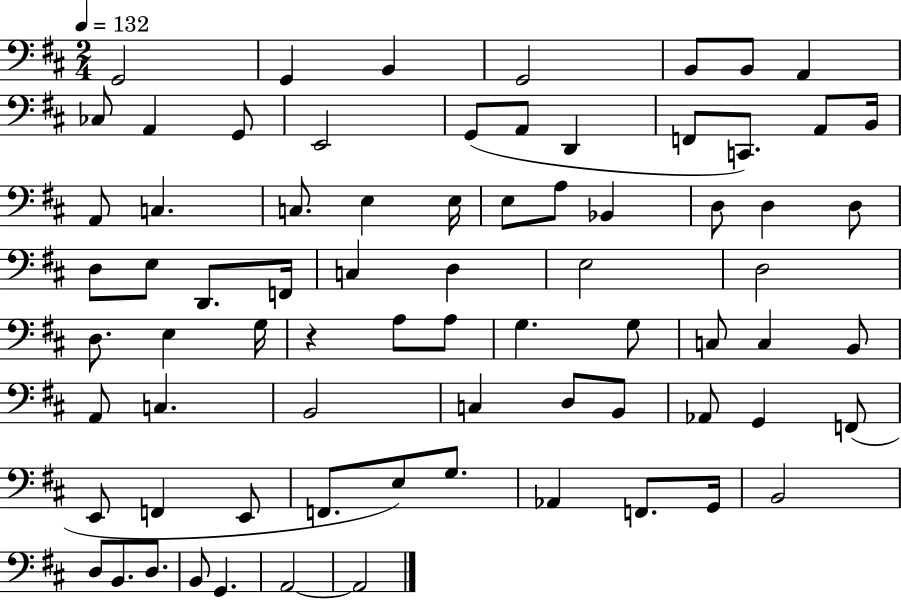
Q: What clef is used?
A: bass